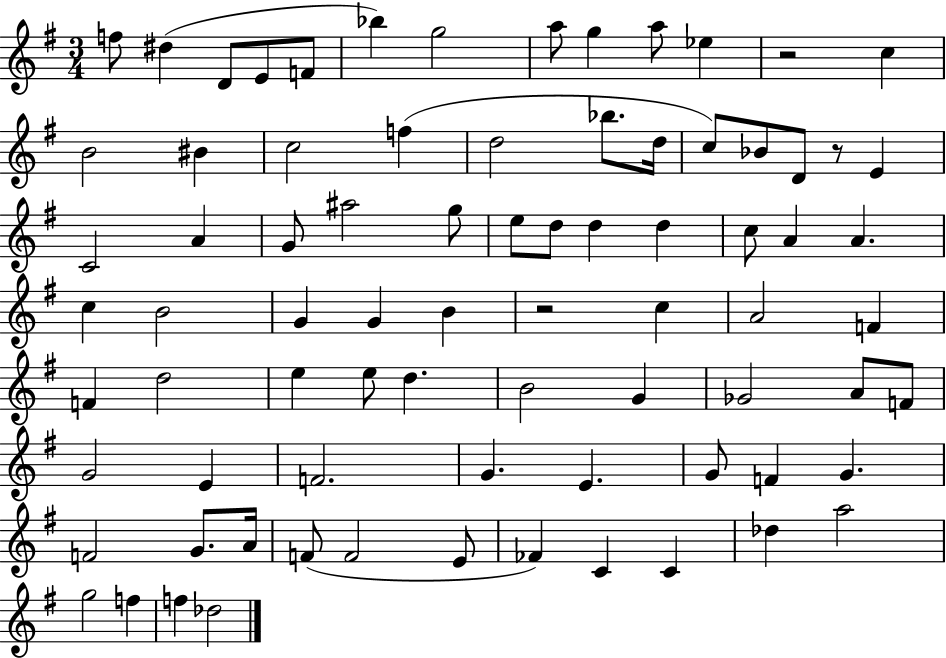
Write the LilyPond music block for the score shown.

{
  \clef treble
  \numericTimeSignature
  \time 3/4
  \key g \major
  f''8 dis''4( d'8 e'8 f'8 | bes''4) g''2 | a''8 g''4 a''8 ees''4 | r2 c''4 | \break b'2 bis'4 | c''2 f''4( | d''2 bes''8. d''16 | c''8) bes'8 d'8 r8 e'4 | \break c'2 a'4 | g'8 ais''2 g''8 | e''8 d''8 d''4 d''4 | c''8 a'4 a'4. | \break c''4 b'2 | g'4 g'4 b'4 | r2 c''4 | a'2 f'4 | \break f'4 d''2 | e''4 e''8 d''4. | b'2 g'4 | ges'2 a'8 f'8 | \break g'2 e'4 | f'2. | g'4. e'4. | g'8 f'4 g'4. | \break f'2 g'8. a'16 | f'8( f'2 e'8 | fes'4) c'4 c'4 | des''4 a''2 | \break g''2 f''4 | f''4 des''2 | \bar "|."
}